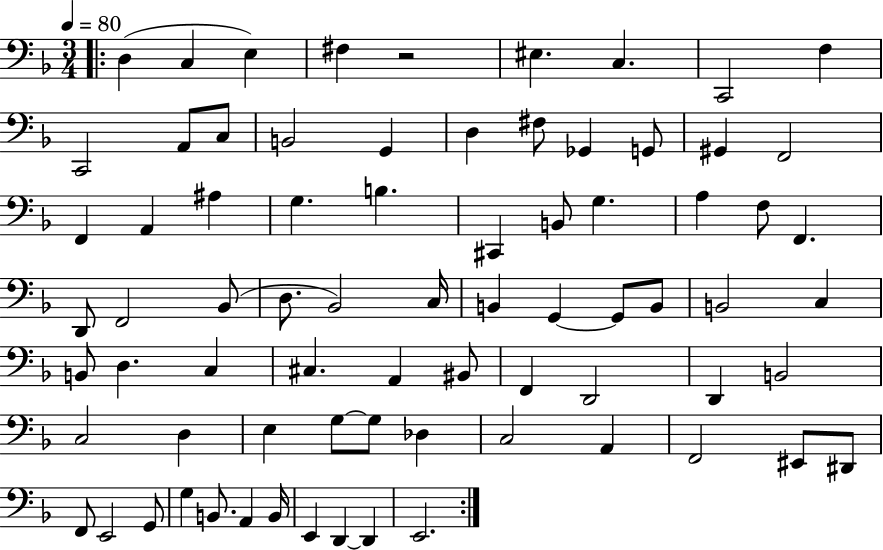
X:1
T:
M:3/4
L:1/8
Q:1/4=80
K:F clef=bass
|: (D,2 C,2 E,2) | ^F,2 z4 | ^E,3 C,3 | C,,4 F,2 |
C,,4 A,, C, | =B,,4 G,,2 | D,2 ^F, _G,,2 =G,, | ^G,,2 F,,4 |
F,,2 A,,2 ^A,2 | G,3 =B,3 | ^C,,2 =B,, G,3 | A,2 F, F,,3 |
D,, F,,4 (B,, | D,3/2 B,,4) C,/2 | =B,,2 G,,2- G,, =B,, | =B,,4 C,2 |
=B,, D,3 C,2 | ^C,3 A,,2 ^B,, | F,,2 D,,4 | D,,2 =B,,4 |
C,4 D,2 | E,2 G,- G, _D,2 | C,4 A,,2 | F,,4 ^E,, ^D,, |
F,, E,,4 G,, | G,2 =B,,3/2 A,,2 =B,,/2 | E,,2 D,,2- D,,2 | E,,6 :|